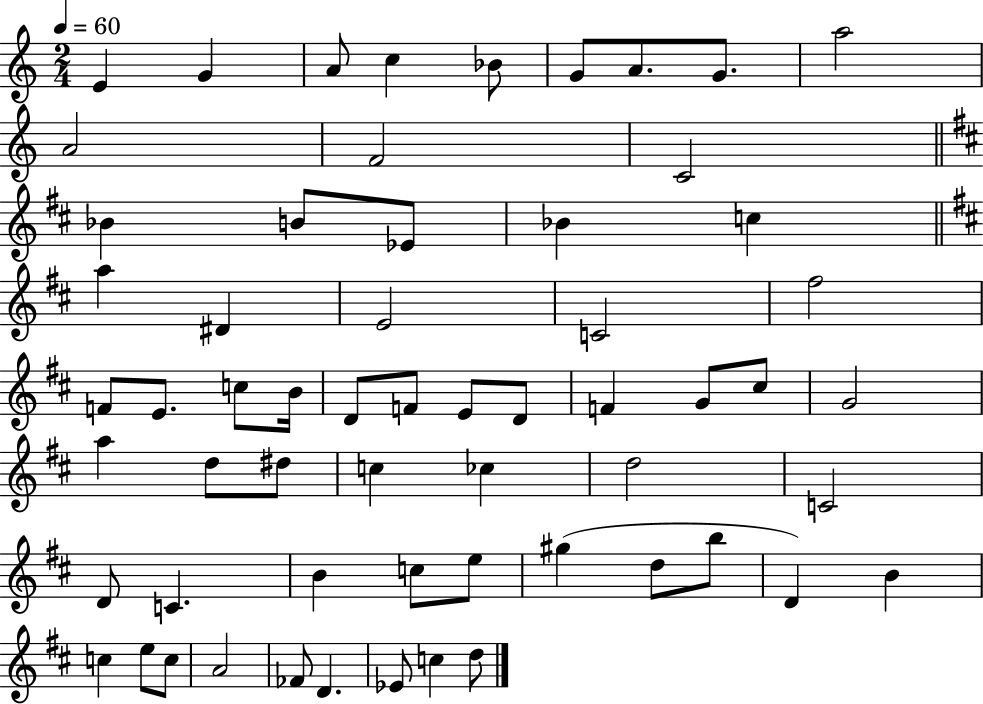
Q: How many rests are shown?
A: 0